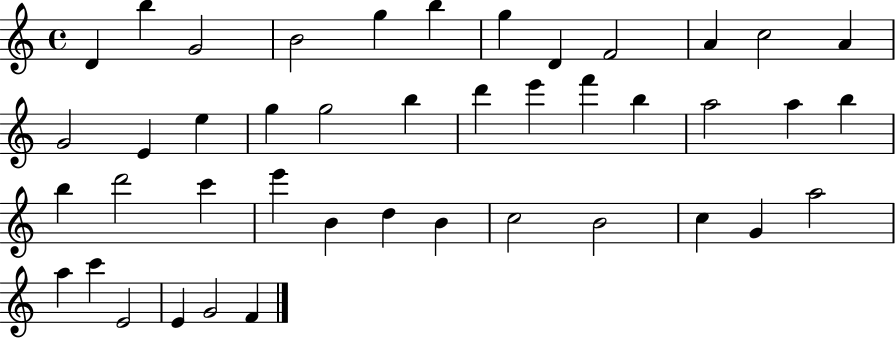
X:1
T:
M:C
L:1/8
K:C
D2 b2 G4 | B4 g2 b2 | g2 D2 F4 | A2 c4 A2 |
G4 E2 e2 | g2 g4 b2 | d'2 e'2 f'2 b2 | a4 a2 b2 |
b2 d'4 c'2 | e'2 B2 d2 B2 | c4 B4 | c2 G2 a4 |
a2 c'2 E4 | E2 G4 F2 |]